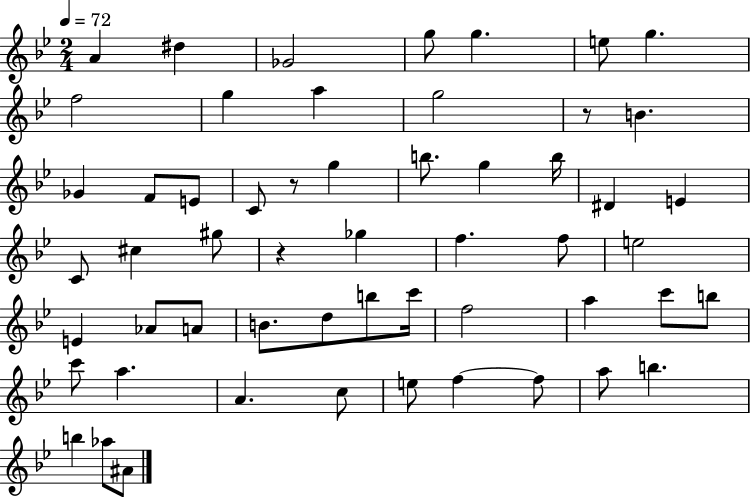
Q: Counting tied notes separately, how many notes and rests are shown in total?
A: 55